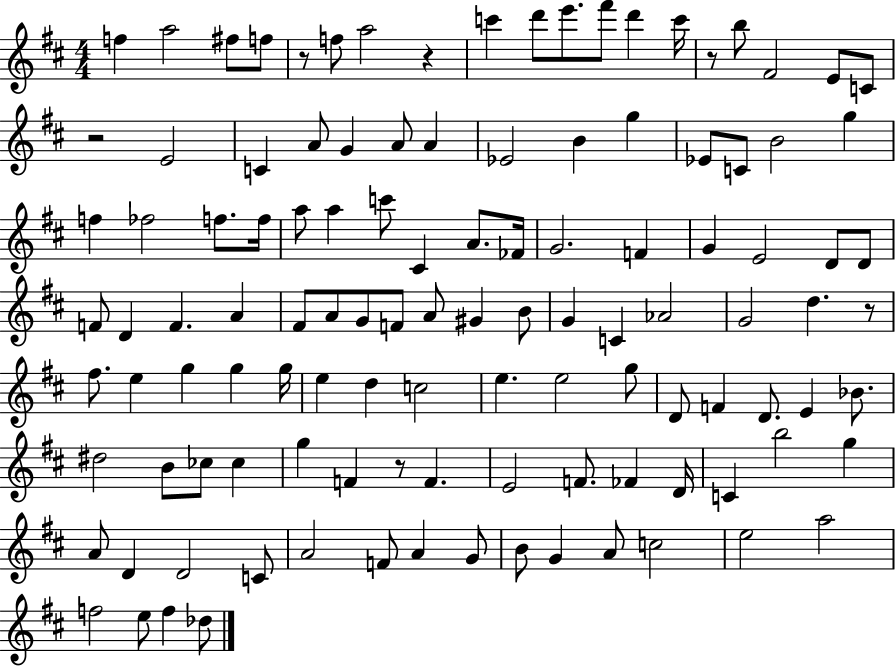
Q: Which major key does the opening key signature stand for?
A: D major